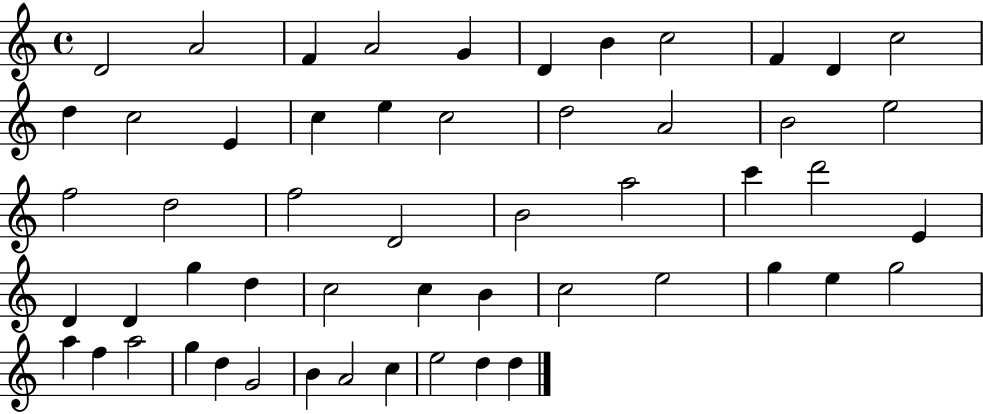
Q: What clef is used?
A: treble